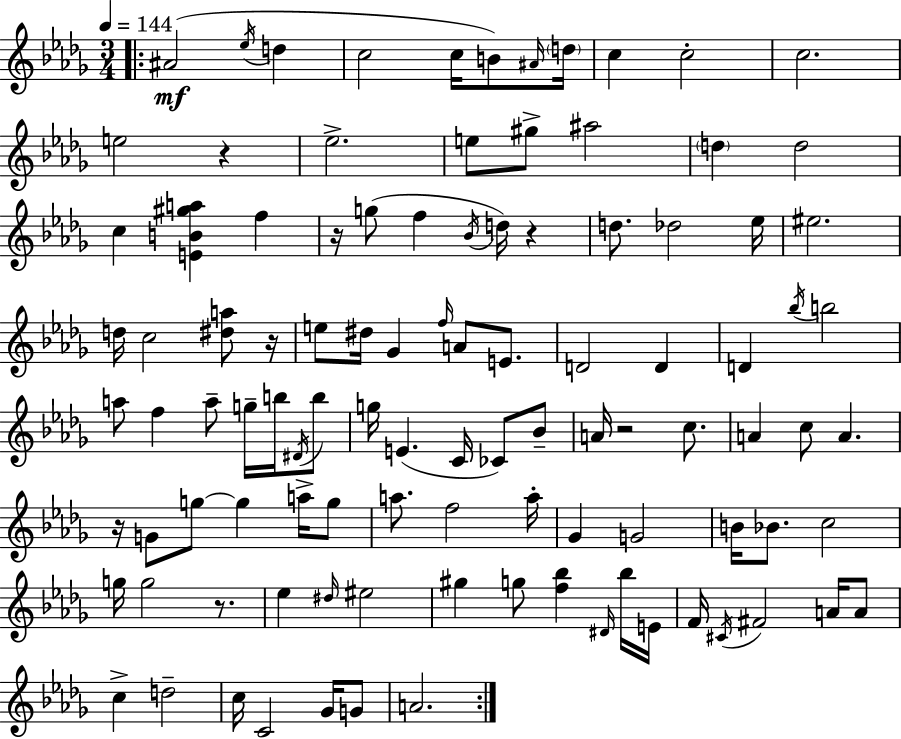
A#4/h {Eb5/s} D5/q C5/h C5/s B4/e {A#4/s} D5/s C5/q C5/h C5/h. E5/h R/q Eb5/h. E5/e G#5/e A#5/h D5/q D5/h C5/q [E4,B4,G#5,A5]/q F5/q R/s G5/e F5/q {Bb4/s} D5/s R/q D5/e. Db5/h Eb5/s E#5/h. D5/s C5/h [D#5,A5]/e R/s E5/e D#5/s Gb4/q {F5/s} A4/e E4/e. D4/h D4/q D4/q {Bb5/s} B5/h A5/e F5/q A5/e G5/s B5/s {D#4/s} B5/e G5/s E4/q. C4/s Cb4/e Bb4/e A4/s R/h C5/e. A4/q C5/e A4/q. R/s G4/e G5/e G5/q A5/s G5/e A5/e. F5/h A5/s Gb4/q G4/h B4/s Bb4/e. C5/h G5/s G5/h R/e. Eb5/q {D#5/s} E#5/h G#5/q G5/e [F5,Bb5]/q {D#4/s} Bb5/s E4/s F4/s {C#4/s} F#4/h A4/s A4/e C5/q D5/h C5/s C4/h Gb4/s G4/e A4/h.